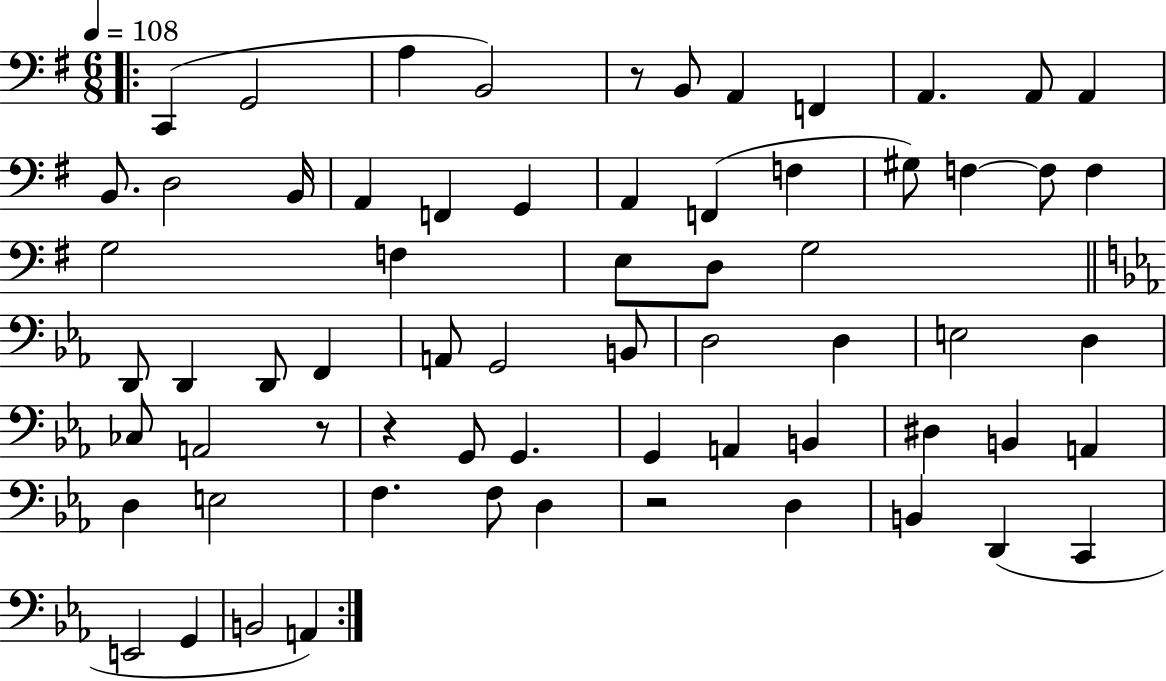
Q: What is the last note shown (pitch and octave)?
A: A2